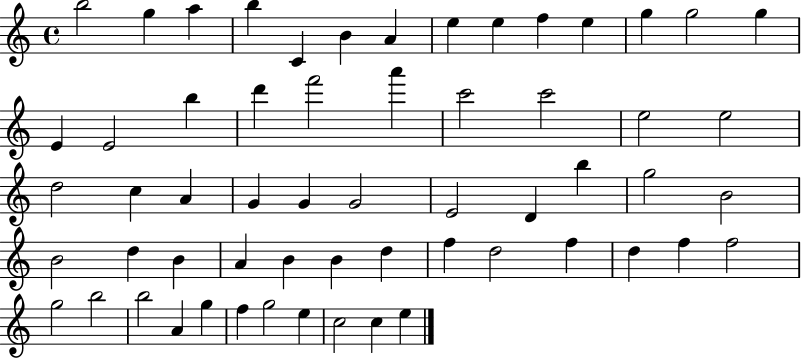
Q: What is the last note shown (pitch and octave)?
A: E5